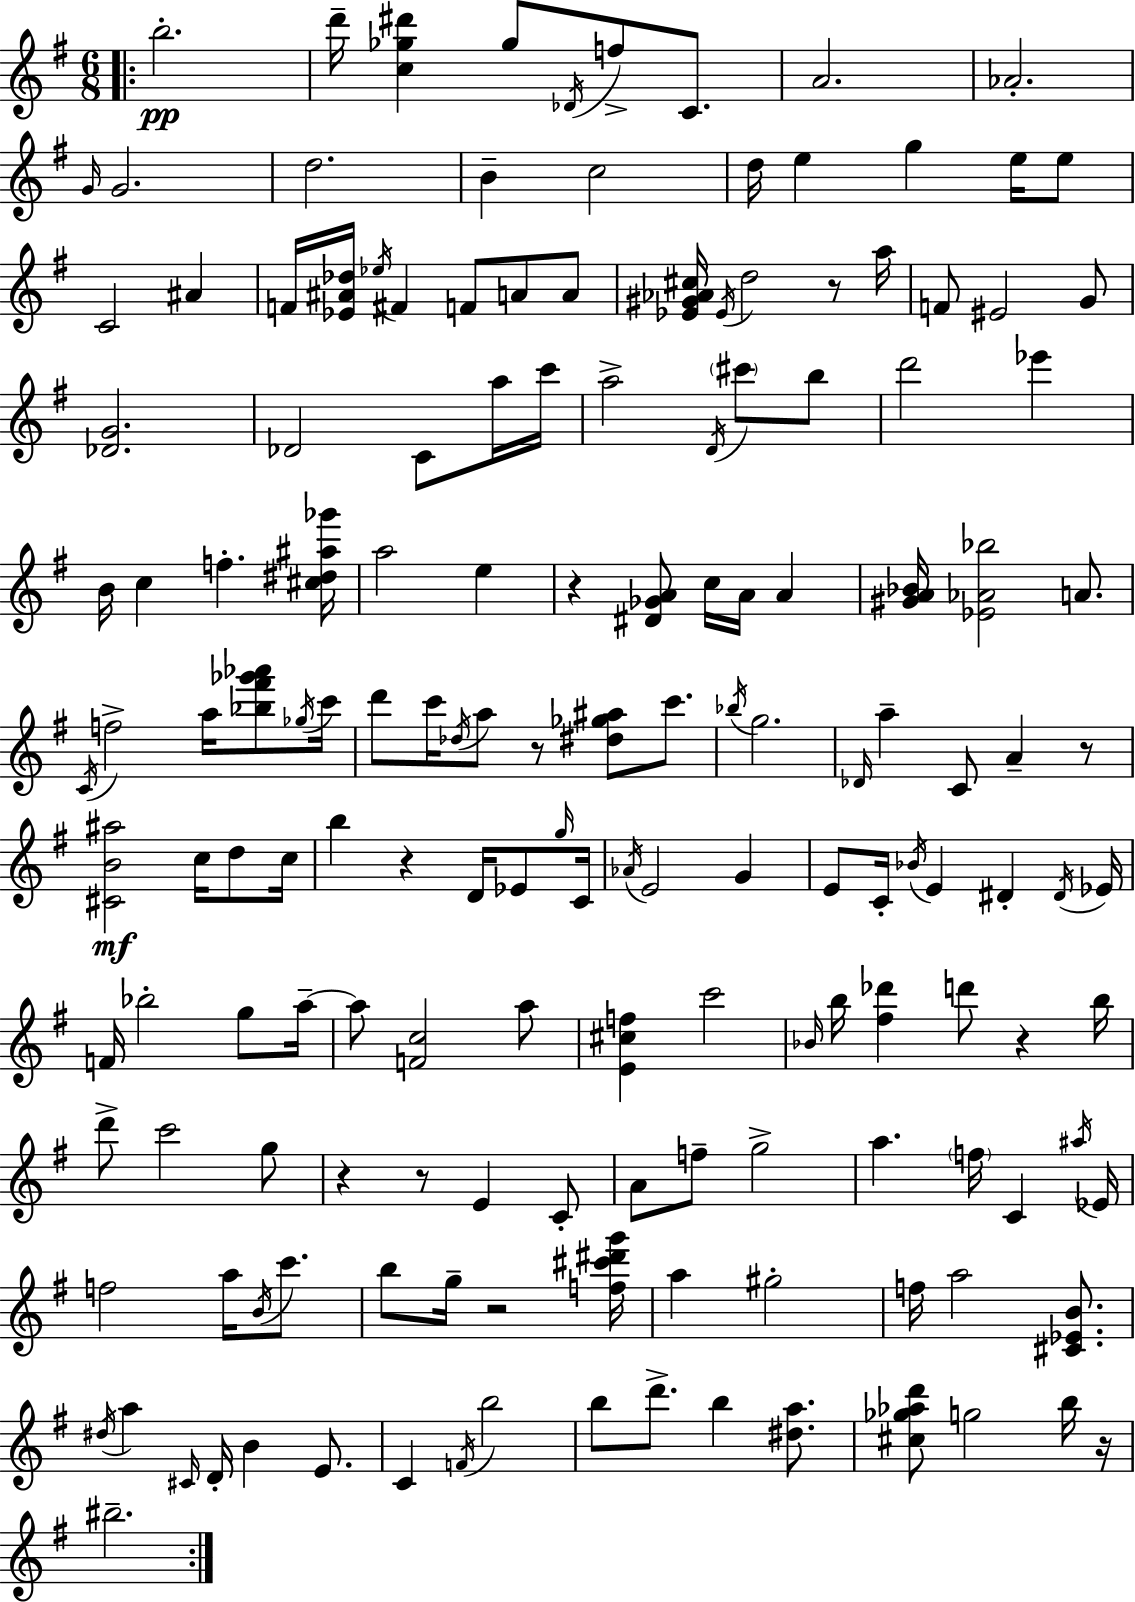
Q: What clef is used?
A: treble